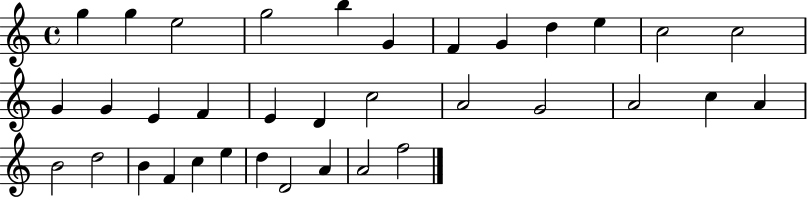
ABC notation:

X:1
T:
M:C
L:1/8
K:C
g2 g2 e4 | g4 b2 G2 | F2 G2 d2 e2 | c4 c4 |
G2 G2 E2 F2 | E2 D2 c4 | A4 G4 | A4 c2 A2 |
B4 d4 | B2 F2 c2 e2 | d2 D4 A2 | A4 f4 |]